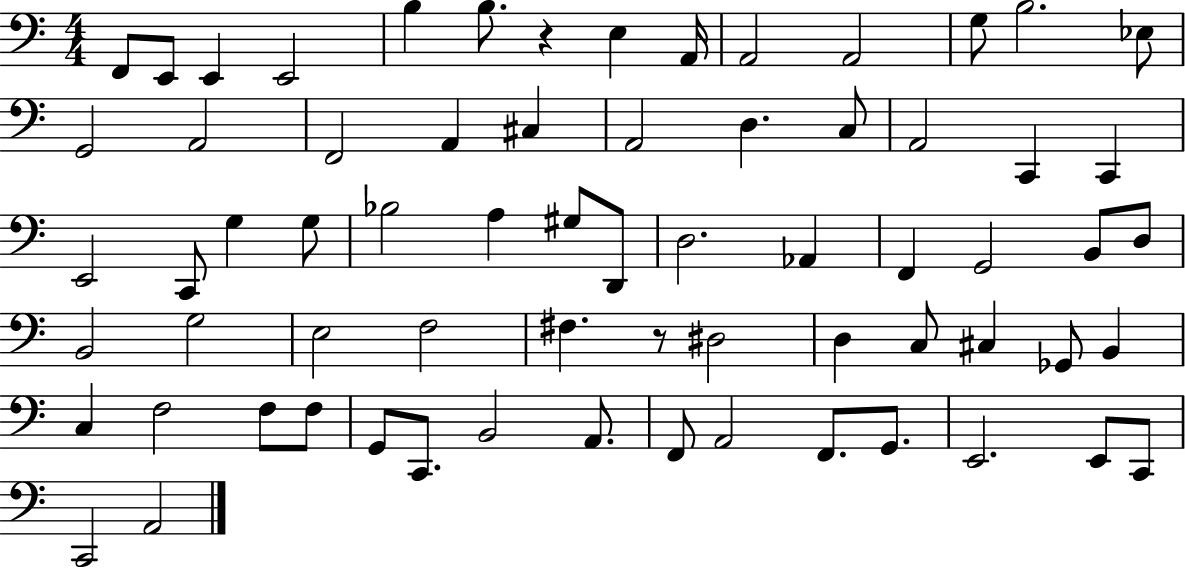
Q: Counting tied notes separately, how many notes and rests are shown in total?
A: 68